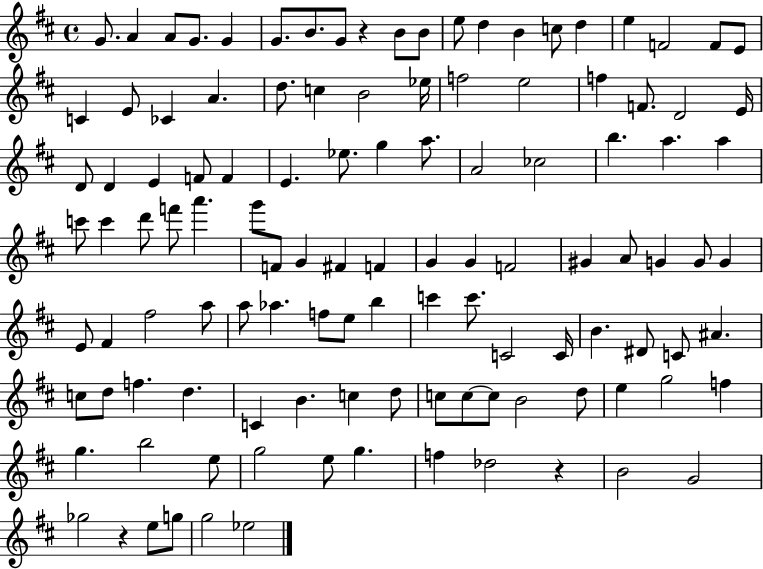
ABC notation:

X:1
T:
M:C
L:1/8
K:D
G3/2 A2 A G3/2 G2 | G3/2 B3/2 G z2 B B | e d2 B2 =c d2 | e2 =F4 =F E |
=C2 E _C2 A3 | d3/2 =c2 B4 _e/2 | =f4 e4 | =f2 =F3/2 D4 E/2 |
D D2 E2 =F =F2 | E3 _e3/2 g2 a3/2 | A4 _c4 | b3 a3 a2 |
=c' =c'2 d' =f' a'3 | g' =F G2 ^F2 =F2 | G2 G2 =F4 | ^G2 A =G2 =G =G2 |
E F2 f4 a | a _a3 =f e b2 | =c'2 =c'3/2 =C4 =C/2 | B3 ^D =C ^A3 |
=c d =f3 d3 | =C2 B3 =c2 d | =c =c- =c B4 d | e2 g4 =f2 |
g3 b4 e | g4 e g3 | =f2 _d4 z2 | B4 G4 |
_g4 z2 e =g | g4 _e4 |]